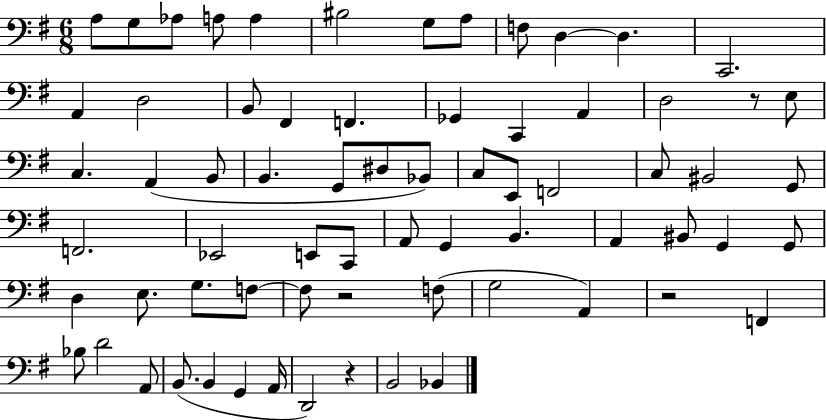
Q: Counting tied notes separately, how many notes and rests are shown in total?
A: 69